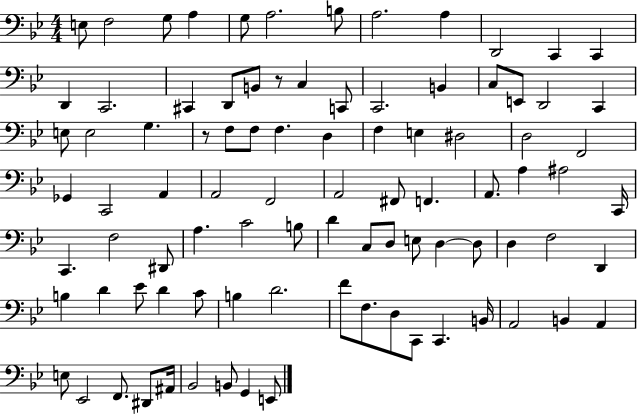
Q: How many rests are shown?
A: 2